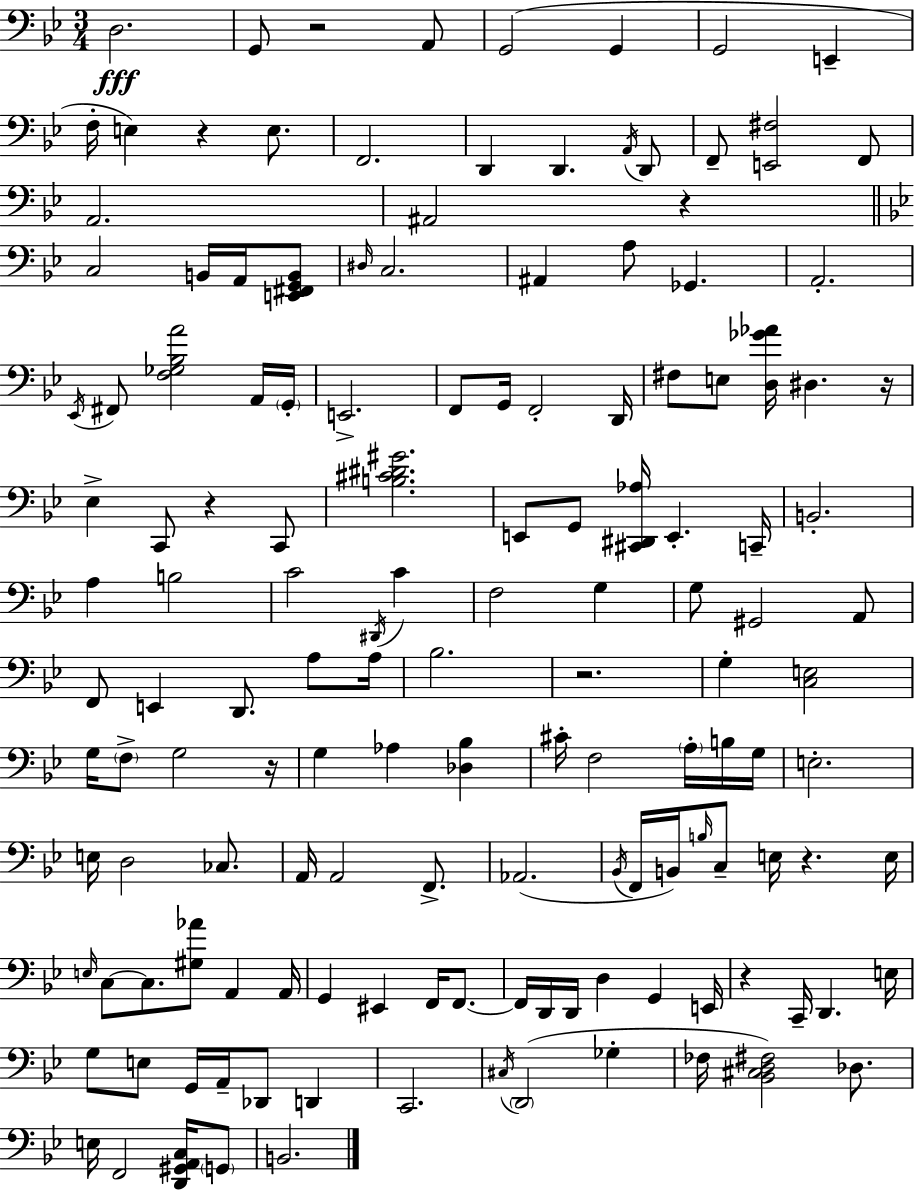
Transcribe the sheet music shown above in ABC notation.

X:1
T:
M:3/4
L:1/8
K:Bb clef=bass
!fff!D,6 | G,, z4 A,, | (G,,4 G,,2 | G,,4 !tenuto!=E,,2 |
.F,/2 =E,2) z2 =E,3/2 | F,,6 | D,,2 D,,3 {/A,,/2} D,, | !tenuto!F,, [=E,,^F,]4 =F,, |
A,,6 | ^A,,4 z2 ||
K:Gm clef=bass
C,4 =B,,/2 A,,/2 [=E,,^F,,G,,=B,,] | {^D,/2} C,6 | ^A,,2 =A, _G,,3 | .A,,6 |
{/E,,/2} ^F,, [=F,_G,B,A]4 A,,/2 .=G,,/2 | !accent!=E,,6 | F,, G,,/2 .F,,4 D,,/2 | ^F, =E, [D,_G_A]/2 ^D,3 z/2 |
!accent!E,2 C,, z2 C,, | [=B,^C^D^G]6 | =E,, G,, [^C,,^D,,_A,]/2 .=E,,3 !tenuto!=C,,/2 | .=B,,6 |
A,2 =B,4 | C4 {/^D,,/2} C2 | F,4 G,2 | G, ^G,,4 A,, |
F,, =E,,2 D,,3/2 A, A,/2 | B,6 | z6 | .G,2 [C,=E,]4 |
G,/2 !accent!F, G,4 z/2 | G,2 _A,2 [_D,B,]2 | .^C/2 F,4 .A,/2 =B,/2 G,/2 | .=E,6 |
=E,/2 D,4 _C,3/2 | A,,/2 A,,4 !accent!F,,3/2 | (_A,,6 | {/B,,/2} F,,/2 =B,,/2) {=B,/2} !tenuto!C, =E,/2 z3 =E,/2 |
{=E,/2} C,- C,3/2 [^G,_A] =A,,2 =A,,/2 | G,,2 ^E,,2 F,,/2 F,,3/2- | F,,/2 D,,/2 D,,/2 D,2 G,,2 =E,,/2 | z2 !tenuto!C,,/2 D,,3 =E,/2 |
G, =E, G,,/2 !tenuto!A,,/2 _D,, =D,,2 | C,,6 | {/^C,/2} (D,,4 ._G,2 | _F,/2 [B,,^C,D,^F,]4) _D,3/2 |
=E,/2 F,,4 [D,,^G,,A,,C,]/2 =G,, | =B,,6 |]